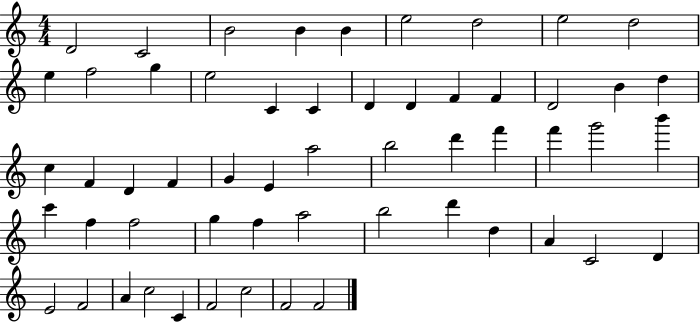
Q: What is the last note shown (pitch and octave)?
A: F4